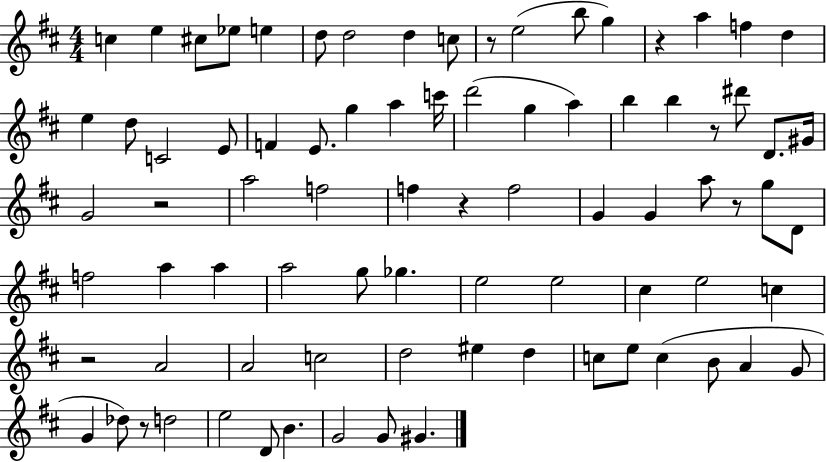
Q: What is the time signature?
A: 4/4